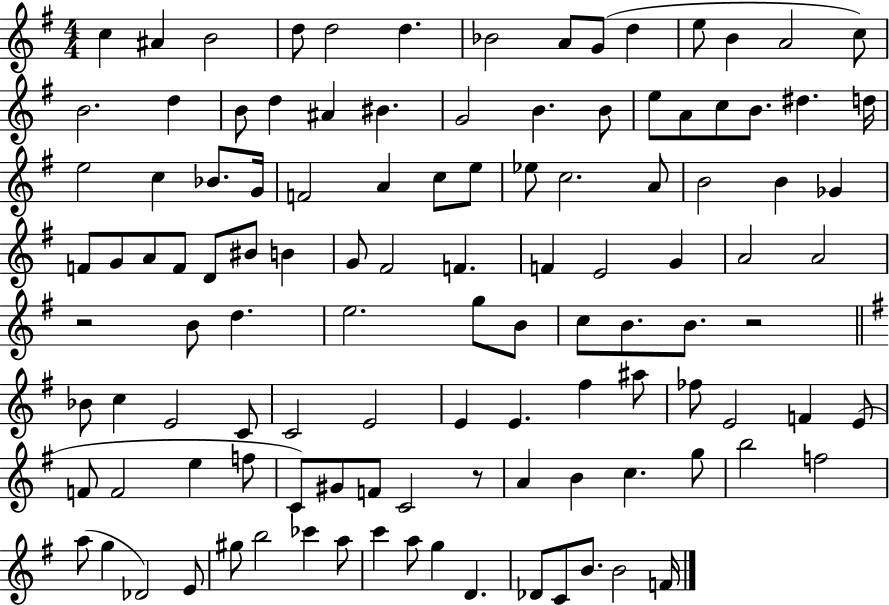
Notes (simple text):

C5/q A#4/q B4/h D5/e D5/h D5/q. Bb4/h A4/e G4/e D5/q E5/e B4/q A4/h C5/e B4/h. D5/q B4/e D5/q A#4/q B#4/q. G4/h B4/q. B4/e E5/e A4/e C5/e B4/e. D#5/q. D5/s E5/h C5/q Bb4/e. G4/s F4/h A4/q C5/e E5/e Eb5/e C5/h. A4/e B4/h B4/q Gb4/q F4/e G4/e A4/e F4/e D4/e B#4/e B4/q G4/e F#4/h F4/q. F4/q E4/h G4/q A4/h A4/h R/h B4/e D5/q. E5/h. G5/e B4/e C5/e B4/e. B4/e. R/h Bb4/e C5/q E4/h C4/e C4/h E4/h E4/q E4/q. F#5/q A#5/e Fb5/e E4/h F4/q E4/e F4/e F4/h E5/q F5/e C4/e G#4/e F4/e C4/h R/e A4/q B4/q C5/q. G5/e B5/h F5/h A5/e G5/q Db4/h E4/e G#5/e B5/h Cb6/q A5/e C6/q A5/e G5/q D4/q. Db4/e C4/e B4/e. B4/h F4/s